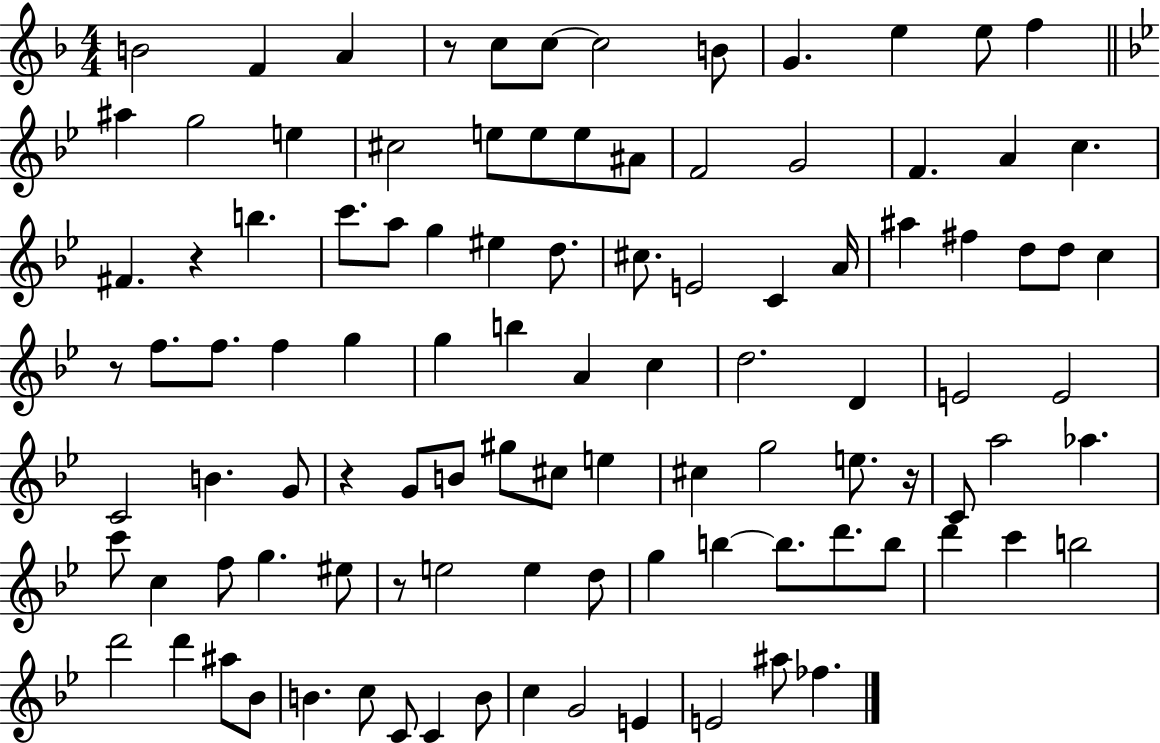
X:1
T:
M:4/4
L:1/8
K:F
=B4 F2 A2 | z c c- c4 =B | G3 e2 e f2 ||
K:Bb
^a2 g4 =e2 | ^c4 =e =e =e ^A | F4 G4 | F3 A2 c3 |
^F3 z2 =b3 | c'3/2 a g2 ^e2 d3/2 | ^c3/2 =E4 =C2 A/2 | ^a2 ^f2 d d c2 |
z f3/2 f3/2 f2 g2 | g2 =b2 A2 c2 | d6 D2 | =E4 =E4 |
C4 =B3 G | z2 G =B ^g ^c =e2 | ^c2 g4 =e3/2 z/2 | C a4 _a3 |
c' c2 f g3 ^e | z =e4 =e2 d | g2 =b2- =b3/2 d'3/2 =b | d'2 c'2 =b4 |
d'4 d'2 ^a B | =B3 c C C2 =B | c2 G4 =E2 | =E4 ^a _f3 |]